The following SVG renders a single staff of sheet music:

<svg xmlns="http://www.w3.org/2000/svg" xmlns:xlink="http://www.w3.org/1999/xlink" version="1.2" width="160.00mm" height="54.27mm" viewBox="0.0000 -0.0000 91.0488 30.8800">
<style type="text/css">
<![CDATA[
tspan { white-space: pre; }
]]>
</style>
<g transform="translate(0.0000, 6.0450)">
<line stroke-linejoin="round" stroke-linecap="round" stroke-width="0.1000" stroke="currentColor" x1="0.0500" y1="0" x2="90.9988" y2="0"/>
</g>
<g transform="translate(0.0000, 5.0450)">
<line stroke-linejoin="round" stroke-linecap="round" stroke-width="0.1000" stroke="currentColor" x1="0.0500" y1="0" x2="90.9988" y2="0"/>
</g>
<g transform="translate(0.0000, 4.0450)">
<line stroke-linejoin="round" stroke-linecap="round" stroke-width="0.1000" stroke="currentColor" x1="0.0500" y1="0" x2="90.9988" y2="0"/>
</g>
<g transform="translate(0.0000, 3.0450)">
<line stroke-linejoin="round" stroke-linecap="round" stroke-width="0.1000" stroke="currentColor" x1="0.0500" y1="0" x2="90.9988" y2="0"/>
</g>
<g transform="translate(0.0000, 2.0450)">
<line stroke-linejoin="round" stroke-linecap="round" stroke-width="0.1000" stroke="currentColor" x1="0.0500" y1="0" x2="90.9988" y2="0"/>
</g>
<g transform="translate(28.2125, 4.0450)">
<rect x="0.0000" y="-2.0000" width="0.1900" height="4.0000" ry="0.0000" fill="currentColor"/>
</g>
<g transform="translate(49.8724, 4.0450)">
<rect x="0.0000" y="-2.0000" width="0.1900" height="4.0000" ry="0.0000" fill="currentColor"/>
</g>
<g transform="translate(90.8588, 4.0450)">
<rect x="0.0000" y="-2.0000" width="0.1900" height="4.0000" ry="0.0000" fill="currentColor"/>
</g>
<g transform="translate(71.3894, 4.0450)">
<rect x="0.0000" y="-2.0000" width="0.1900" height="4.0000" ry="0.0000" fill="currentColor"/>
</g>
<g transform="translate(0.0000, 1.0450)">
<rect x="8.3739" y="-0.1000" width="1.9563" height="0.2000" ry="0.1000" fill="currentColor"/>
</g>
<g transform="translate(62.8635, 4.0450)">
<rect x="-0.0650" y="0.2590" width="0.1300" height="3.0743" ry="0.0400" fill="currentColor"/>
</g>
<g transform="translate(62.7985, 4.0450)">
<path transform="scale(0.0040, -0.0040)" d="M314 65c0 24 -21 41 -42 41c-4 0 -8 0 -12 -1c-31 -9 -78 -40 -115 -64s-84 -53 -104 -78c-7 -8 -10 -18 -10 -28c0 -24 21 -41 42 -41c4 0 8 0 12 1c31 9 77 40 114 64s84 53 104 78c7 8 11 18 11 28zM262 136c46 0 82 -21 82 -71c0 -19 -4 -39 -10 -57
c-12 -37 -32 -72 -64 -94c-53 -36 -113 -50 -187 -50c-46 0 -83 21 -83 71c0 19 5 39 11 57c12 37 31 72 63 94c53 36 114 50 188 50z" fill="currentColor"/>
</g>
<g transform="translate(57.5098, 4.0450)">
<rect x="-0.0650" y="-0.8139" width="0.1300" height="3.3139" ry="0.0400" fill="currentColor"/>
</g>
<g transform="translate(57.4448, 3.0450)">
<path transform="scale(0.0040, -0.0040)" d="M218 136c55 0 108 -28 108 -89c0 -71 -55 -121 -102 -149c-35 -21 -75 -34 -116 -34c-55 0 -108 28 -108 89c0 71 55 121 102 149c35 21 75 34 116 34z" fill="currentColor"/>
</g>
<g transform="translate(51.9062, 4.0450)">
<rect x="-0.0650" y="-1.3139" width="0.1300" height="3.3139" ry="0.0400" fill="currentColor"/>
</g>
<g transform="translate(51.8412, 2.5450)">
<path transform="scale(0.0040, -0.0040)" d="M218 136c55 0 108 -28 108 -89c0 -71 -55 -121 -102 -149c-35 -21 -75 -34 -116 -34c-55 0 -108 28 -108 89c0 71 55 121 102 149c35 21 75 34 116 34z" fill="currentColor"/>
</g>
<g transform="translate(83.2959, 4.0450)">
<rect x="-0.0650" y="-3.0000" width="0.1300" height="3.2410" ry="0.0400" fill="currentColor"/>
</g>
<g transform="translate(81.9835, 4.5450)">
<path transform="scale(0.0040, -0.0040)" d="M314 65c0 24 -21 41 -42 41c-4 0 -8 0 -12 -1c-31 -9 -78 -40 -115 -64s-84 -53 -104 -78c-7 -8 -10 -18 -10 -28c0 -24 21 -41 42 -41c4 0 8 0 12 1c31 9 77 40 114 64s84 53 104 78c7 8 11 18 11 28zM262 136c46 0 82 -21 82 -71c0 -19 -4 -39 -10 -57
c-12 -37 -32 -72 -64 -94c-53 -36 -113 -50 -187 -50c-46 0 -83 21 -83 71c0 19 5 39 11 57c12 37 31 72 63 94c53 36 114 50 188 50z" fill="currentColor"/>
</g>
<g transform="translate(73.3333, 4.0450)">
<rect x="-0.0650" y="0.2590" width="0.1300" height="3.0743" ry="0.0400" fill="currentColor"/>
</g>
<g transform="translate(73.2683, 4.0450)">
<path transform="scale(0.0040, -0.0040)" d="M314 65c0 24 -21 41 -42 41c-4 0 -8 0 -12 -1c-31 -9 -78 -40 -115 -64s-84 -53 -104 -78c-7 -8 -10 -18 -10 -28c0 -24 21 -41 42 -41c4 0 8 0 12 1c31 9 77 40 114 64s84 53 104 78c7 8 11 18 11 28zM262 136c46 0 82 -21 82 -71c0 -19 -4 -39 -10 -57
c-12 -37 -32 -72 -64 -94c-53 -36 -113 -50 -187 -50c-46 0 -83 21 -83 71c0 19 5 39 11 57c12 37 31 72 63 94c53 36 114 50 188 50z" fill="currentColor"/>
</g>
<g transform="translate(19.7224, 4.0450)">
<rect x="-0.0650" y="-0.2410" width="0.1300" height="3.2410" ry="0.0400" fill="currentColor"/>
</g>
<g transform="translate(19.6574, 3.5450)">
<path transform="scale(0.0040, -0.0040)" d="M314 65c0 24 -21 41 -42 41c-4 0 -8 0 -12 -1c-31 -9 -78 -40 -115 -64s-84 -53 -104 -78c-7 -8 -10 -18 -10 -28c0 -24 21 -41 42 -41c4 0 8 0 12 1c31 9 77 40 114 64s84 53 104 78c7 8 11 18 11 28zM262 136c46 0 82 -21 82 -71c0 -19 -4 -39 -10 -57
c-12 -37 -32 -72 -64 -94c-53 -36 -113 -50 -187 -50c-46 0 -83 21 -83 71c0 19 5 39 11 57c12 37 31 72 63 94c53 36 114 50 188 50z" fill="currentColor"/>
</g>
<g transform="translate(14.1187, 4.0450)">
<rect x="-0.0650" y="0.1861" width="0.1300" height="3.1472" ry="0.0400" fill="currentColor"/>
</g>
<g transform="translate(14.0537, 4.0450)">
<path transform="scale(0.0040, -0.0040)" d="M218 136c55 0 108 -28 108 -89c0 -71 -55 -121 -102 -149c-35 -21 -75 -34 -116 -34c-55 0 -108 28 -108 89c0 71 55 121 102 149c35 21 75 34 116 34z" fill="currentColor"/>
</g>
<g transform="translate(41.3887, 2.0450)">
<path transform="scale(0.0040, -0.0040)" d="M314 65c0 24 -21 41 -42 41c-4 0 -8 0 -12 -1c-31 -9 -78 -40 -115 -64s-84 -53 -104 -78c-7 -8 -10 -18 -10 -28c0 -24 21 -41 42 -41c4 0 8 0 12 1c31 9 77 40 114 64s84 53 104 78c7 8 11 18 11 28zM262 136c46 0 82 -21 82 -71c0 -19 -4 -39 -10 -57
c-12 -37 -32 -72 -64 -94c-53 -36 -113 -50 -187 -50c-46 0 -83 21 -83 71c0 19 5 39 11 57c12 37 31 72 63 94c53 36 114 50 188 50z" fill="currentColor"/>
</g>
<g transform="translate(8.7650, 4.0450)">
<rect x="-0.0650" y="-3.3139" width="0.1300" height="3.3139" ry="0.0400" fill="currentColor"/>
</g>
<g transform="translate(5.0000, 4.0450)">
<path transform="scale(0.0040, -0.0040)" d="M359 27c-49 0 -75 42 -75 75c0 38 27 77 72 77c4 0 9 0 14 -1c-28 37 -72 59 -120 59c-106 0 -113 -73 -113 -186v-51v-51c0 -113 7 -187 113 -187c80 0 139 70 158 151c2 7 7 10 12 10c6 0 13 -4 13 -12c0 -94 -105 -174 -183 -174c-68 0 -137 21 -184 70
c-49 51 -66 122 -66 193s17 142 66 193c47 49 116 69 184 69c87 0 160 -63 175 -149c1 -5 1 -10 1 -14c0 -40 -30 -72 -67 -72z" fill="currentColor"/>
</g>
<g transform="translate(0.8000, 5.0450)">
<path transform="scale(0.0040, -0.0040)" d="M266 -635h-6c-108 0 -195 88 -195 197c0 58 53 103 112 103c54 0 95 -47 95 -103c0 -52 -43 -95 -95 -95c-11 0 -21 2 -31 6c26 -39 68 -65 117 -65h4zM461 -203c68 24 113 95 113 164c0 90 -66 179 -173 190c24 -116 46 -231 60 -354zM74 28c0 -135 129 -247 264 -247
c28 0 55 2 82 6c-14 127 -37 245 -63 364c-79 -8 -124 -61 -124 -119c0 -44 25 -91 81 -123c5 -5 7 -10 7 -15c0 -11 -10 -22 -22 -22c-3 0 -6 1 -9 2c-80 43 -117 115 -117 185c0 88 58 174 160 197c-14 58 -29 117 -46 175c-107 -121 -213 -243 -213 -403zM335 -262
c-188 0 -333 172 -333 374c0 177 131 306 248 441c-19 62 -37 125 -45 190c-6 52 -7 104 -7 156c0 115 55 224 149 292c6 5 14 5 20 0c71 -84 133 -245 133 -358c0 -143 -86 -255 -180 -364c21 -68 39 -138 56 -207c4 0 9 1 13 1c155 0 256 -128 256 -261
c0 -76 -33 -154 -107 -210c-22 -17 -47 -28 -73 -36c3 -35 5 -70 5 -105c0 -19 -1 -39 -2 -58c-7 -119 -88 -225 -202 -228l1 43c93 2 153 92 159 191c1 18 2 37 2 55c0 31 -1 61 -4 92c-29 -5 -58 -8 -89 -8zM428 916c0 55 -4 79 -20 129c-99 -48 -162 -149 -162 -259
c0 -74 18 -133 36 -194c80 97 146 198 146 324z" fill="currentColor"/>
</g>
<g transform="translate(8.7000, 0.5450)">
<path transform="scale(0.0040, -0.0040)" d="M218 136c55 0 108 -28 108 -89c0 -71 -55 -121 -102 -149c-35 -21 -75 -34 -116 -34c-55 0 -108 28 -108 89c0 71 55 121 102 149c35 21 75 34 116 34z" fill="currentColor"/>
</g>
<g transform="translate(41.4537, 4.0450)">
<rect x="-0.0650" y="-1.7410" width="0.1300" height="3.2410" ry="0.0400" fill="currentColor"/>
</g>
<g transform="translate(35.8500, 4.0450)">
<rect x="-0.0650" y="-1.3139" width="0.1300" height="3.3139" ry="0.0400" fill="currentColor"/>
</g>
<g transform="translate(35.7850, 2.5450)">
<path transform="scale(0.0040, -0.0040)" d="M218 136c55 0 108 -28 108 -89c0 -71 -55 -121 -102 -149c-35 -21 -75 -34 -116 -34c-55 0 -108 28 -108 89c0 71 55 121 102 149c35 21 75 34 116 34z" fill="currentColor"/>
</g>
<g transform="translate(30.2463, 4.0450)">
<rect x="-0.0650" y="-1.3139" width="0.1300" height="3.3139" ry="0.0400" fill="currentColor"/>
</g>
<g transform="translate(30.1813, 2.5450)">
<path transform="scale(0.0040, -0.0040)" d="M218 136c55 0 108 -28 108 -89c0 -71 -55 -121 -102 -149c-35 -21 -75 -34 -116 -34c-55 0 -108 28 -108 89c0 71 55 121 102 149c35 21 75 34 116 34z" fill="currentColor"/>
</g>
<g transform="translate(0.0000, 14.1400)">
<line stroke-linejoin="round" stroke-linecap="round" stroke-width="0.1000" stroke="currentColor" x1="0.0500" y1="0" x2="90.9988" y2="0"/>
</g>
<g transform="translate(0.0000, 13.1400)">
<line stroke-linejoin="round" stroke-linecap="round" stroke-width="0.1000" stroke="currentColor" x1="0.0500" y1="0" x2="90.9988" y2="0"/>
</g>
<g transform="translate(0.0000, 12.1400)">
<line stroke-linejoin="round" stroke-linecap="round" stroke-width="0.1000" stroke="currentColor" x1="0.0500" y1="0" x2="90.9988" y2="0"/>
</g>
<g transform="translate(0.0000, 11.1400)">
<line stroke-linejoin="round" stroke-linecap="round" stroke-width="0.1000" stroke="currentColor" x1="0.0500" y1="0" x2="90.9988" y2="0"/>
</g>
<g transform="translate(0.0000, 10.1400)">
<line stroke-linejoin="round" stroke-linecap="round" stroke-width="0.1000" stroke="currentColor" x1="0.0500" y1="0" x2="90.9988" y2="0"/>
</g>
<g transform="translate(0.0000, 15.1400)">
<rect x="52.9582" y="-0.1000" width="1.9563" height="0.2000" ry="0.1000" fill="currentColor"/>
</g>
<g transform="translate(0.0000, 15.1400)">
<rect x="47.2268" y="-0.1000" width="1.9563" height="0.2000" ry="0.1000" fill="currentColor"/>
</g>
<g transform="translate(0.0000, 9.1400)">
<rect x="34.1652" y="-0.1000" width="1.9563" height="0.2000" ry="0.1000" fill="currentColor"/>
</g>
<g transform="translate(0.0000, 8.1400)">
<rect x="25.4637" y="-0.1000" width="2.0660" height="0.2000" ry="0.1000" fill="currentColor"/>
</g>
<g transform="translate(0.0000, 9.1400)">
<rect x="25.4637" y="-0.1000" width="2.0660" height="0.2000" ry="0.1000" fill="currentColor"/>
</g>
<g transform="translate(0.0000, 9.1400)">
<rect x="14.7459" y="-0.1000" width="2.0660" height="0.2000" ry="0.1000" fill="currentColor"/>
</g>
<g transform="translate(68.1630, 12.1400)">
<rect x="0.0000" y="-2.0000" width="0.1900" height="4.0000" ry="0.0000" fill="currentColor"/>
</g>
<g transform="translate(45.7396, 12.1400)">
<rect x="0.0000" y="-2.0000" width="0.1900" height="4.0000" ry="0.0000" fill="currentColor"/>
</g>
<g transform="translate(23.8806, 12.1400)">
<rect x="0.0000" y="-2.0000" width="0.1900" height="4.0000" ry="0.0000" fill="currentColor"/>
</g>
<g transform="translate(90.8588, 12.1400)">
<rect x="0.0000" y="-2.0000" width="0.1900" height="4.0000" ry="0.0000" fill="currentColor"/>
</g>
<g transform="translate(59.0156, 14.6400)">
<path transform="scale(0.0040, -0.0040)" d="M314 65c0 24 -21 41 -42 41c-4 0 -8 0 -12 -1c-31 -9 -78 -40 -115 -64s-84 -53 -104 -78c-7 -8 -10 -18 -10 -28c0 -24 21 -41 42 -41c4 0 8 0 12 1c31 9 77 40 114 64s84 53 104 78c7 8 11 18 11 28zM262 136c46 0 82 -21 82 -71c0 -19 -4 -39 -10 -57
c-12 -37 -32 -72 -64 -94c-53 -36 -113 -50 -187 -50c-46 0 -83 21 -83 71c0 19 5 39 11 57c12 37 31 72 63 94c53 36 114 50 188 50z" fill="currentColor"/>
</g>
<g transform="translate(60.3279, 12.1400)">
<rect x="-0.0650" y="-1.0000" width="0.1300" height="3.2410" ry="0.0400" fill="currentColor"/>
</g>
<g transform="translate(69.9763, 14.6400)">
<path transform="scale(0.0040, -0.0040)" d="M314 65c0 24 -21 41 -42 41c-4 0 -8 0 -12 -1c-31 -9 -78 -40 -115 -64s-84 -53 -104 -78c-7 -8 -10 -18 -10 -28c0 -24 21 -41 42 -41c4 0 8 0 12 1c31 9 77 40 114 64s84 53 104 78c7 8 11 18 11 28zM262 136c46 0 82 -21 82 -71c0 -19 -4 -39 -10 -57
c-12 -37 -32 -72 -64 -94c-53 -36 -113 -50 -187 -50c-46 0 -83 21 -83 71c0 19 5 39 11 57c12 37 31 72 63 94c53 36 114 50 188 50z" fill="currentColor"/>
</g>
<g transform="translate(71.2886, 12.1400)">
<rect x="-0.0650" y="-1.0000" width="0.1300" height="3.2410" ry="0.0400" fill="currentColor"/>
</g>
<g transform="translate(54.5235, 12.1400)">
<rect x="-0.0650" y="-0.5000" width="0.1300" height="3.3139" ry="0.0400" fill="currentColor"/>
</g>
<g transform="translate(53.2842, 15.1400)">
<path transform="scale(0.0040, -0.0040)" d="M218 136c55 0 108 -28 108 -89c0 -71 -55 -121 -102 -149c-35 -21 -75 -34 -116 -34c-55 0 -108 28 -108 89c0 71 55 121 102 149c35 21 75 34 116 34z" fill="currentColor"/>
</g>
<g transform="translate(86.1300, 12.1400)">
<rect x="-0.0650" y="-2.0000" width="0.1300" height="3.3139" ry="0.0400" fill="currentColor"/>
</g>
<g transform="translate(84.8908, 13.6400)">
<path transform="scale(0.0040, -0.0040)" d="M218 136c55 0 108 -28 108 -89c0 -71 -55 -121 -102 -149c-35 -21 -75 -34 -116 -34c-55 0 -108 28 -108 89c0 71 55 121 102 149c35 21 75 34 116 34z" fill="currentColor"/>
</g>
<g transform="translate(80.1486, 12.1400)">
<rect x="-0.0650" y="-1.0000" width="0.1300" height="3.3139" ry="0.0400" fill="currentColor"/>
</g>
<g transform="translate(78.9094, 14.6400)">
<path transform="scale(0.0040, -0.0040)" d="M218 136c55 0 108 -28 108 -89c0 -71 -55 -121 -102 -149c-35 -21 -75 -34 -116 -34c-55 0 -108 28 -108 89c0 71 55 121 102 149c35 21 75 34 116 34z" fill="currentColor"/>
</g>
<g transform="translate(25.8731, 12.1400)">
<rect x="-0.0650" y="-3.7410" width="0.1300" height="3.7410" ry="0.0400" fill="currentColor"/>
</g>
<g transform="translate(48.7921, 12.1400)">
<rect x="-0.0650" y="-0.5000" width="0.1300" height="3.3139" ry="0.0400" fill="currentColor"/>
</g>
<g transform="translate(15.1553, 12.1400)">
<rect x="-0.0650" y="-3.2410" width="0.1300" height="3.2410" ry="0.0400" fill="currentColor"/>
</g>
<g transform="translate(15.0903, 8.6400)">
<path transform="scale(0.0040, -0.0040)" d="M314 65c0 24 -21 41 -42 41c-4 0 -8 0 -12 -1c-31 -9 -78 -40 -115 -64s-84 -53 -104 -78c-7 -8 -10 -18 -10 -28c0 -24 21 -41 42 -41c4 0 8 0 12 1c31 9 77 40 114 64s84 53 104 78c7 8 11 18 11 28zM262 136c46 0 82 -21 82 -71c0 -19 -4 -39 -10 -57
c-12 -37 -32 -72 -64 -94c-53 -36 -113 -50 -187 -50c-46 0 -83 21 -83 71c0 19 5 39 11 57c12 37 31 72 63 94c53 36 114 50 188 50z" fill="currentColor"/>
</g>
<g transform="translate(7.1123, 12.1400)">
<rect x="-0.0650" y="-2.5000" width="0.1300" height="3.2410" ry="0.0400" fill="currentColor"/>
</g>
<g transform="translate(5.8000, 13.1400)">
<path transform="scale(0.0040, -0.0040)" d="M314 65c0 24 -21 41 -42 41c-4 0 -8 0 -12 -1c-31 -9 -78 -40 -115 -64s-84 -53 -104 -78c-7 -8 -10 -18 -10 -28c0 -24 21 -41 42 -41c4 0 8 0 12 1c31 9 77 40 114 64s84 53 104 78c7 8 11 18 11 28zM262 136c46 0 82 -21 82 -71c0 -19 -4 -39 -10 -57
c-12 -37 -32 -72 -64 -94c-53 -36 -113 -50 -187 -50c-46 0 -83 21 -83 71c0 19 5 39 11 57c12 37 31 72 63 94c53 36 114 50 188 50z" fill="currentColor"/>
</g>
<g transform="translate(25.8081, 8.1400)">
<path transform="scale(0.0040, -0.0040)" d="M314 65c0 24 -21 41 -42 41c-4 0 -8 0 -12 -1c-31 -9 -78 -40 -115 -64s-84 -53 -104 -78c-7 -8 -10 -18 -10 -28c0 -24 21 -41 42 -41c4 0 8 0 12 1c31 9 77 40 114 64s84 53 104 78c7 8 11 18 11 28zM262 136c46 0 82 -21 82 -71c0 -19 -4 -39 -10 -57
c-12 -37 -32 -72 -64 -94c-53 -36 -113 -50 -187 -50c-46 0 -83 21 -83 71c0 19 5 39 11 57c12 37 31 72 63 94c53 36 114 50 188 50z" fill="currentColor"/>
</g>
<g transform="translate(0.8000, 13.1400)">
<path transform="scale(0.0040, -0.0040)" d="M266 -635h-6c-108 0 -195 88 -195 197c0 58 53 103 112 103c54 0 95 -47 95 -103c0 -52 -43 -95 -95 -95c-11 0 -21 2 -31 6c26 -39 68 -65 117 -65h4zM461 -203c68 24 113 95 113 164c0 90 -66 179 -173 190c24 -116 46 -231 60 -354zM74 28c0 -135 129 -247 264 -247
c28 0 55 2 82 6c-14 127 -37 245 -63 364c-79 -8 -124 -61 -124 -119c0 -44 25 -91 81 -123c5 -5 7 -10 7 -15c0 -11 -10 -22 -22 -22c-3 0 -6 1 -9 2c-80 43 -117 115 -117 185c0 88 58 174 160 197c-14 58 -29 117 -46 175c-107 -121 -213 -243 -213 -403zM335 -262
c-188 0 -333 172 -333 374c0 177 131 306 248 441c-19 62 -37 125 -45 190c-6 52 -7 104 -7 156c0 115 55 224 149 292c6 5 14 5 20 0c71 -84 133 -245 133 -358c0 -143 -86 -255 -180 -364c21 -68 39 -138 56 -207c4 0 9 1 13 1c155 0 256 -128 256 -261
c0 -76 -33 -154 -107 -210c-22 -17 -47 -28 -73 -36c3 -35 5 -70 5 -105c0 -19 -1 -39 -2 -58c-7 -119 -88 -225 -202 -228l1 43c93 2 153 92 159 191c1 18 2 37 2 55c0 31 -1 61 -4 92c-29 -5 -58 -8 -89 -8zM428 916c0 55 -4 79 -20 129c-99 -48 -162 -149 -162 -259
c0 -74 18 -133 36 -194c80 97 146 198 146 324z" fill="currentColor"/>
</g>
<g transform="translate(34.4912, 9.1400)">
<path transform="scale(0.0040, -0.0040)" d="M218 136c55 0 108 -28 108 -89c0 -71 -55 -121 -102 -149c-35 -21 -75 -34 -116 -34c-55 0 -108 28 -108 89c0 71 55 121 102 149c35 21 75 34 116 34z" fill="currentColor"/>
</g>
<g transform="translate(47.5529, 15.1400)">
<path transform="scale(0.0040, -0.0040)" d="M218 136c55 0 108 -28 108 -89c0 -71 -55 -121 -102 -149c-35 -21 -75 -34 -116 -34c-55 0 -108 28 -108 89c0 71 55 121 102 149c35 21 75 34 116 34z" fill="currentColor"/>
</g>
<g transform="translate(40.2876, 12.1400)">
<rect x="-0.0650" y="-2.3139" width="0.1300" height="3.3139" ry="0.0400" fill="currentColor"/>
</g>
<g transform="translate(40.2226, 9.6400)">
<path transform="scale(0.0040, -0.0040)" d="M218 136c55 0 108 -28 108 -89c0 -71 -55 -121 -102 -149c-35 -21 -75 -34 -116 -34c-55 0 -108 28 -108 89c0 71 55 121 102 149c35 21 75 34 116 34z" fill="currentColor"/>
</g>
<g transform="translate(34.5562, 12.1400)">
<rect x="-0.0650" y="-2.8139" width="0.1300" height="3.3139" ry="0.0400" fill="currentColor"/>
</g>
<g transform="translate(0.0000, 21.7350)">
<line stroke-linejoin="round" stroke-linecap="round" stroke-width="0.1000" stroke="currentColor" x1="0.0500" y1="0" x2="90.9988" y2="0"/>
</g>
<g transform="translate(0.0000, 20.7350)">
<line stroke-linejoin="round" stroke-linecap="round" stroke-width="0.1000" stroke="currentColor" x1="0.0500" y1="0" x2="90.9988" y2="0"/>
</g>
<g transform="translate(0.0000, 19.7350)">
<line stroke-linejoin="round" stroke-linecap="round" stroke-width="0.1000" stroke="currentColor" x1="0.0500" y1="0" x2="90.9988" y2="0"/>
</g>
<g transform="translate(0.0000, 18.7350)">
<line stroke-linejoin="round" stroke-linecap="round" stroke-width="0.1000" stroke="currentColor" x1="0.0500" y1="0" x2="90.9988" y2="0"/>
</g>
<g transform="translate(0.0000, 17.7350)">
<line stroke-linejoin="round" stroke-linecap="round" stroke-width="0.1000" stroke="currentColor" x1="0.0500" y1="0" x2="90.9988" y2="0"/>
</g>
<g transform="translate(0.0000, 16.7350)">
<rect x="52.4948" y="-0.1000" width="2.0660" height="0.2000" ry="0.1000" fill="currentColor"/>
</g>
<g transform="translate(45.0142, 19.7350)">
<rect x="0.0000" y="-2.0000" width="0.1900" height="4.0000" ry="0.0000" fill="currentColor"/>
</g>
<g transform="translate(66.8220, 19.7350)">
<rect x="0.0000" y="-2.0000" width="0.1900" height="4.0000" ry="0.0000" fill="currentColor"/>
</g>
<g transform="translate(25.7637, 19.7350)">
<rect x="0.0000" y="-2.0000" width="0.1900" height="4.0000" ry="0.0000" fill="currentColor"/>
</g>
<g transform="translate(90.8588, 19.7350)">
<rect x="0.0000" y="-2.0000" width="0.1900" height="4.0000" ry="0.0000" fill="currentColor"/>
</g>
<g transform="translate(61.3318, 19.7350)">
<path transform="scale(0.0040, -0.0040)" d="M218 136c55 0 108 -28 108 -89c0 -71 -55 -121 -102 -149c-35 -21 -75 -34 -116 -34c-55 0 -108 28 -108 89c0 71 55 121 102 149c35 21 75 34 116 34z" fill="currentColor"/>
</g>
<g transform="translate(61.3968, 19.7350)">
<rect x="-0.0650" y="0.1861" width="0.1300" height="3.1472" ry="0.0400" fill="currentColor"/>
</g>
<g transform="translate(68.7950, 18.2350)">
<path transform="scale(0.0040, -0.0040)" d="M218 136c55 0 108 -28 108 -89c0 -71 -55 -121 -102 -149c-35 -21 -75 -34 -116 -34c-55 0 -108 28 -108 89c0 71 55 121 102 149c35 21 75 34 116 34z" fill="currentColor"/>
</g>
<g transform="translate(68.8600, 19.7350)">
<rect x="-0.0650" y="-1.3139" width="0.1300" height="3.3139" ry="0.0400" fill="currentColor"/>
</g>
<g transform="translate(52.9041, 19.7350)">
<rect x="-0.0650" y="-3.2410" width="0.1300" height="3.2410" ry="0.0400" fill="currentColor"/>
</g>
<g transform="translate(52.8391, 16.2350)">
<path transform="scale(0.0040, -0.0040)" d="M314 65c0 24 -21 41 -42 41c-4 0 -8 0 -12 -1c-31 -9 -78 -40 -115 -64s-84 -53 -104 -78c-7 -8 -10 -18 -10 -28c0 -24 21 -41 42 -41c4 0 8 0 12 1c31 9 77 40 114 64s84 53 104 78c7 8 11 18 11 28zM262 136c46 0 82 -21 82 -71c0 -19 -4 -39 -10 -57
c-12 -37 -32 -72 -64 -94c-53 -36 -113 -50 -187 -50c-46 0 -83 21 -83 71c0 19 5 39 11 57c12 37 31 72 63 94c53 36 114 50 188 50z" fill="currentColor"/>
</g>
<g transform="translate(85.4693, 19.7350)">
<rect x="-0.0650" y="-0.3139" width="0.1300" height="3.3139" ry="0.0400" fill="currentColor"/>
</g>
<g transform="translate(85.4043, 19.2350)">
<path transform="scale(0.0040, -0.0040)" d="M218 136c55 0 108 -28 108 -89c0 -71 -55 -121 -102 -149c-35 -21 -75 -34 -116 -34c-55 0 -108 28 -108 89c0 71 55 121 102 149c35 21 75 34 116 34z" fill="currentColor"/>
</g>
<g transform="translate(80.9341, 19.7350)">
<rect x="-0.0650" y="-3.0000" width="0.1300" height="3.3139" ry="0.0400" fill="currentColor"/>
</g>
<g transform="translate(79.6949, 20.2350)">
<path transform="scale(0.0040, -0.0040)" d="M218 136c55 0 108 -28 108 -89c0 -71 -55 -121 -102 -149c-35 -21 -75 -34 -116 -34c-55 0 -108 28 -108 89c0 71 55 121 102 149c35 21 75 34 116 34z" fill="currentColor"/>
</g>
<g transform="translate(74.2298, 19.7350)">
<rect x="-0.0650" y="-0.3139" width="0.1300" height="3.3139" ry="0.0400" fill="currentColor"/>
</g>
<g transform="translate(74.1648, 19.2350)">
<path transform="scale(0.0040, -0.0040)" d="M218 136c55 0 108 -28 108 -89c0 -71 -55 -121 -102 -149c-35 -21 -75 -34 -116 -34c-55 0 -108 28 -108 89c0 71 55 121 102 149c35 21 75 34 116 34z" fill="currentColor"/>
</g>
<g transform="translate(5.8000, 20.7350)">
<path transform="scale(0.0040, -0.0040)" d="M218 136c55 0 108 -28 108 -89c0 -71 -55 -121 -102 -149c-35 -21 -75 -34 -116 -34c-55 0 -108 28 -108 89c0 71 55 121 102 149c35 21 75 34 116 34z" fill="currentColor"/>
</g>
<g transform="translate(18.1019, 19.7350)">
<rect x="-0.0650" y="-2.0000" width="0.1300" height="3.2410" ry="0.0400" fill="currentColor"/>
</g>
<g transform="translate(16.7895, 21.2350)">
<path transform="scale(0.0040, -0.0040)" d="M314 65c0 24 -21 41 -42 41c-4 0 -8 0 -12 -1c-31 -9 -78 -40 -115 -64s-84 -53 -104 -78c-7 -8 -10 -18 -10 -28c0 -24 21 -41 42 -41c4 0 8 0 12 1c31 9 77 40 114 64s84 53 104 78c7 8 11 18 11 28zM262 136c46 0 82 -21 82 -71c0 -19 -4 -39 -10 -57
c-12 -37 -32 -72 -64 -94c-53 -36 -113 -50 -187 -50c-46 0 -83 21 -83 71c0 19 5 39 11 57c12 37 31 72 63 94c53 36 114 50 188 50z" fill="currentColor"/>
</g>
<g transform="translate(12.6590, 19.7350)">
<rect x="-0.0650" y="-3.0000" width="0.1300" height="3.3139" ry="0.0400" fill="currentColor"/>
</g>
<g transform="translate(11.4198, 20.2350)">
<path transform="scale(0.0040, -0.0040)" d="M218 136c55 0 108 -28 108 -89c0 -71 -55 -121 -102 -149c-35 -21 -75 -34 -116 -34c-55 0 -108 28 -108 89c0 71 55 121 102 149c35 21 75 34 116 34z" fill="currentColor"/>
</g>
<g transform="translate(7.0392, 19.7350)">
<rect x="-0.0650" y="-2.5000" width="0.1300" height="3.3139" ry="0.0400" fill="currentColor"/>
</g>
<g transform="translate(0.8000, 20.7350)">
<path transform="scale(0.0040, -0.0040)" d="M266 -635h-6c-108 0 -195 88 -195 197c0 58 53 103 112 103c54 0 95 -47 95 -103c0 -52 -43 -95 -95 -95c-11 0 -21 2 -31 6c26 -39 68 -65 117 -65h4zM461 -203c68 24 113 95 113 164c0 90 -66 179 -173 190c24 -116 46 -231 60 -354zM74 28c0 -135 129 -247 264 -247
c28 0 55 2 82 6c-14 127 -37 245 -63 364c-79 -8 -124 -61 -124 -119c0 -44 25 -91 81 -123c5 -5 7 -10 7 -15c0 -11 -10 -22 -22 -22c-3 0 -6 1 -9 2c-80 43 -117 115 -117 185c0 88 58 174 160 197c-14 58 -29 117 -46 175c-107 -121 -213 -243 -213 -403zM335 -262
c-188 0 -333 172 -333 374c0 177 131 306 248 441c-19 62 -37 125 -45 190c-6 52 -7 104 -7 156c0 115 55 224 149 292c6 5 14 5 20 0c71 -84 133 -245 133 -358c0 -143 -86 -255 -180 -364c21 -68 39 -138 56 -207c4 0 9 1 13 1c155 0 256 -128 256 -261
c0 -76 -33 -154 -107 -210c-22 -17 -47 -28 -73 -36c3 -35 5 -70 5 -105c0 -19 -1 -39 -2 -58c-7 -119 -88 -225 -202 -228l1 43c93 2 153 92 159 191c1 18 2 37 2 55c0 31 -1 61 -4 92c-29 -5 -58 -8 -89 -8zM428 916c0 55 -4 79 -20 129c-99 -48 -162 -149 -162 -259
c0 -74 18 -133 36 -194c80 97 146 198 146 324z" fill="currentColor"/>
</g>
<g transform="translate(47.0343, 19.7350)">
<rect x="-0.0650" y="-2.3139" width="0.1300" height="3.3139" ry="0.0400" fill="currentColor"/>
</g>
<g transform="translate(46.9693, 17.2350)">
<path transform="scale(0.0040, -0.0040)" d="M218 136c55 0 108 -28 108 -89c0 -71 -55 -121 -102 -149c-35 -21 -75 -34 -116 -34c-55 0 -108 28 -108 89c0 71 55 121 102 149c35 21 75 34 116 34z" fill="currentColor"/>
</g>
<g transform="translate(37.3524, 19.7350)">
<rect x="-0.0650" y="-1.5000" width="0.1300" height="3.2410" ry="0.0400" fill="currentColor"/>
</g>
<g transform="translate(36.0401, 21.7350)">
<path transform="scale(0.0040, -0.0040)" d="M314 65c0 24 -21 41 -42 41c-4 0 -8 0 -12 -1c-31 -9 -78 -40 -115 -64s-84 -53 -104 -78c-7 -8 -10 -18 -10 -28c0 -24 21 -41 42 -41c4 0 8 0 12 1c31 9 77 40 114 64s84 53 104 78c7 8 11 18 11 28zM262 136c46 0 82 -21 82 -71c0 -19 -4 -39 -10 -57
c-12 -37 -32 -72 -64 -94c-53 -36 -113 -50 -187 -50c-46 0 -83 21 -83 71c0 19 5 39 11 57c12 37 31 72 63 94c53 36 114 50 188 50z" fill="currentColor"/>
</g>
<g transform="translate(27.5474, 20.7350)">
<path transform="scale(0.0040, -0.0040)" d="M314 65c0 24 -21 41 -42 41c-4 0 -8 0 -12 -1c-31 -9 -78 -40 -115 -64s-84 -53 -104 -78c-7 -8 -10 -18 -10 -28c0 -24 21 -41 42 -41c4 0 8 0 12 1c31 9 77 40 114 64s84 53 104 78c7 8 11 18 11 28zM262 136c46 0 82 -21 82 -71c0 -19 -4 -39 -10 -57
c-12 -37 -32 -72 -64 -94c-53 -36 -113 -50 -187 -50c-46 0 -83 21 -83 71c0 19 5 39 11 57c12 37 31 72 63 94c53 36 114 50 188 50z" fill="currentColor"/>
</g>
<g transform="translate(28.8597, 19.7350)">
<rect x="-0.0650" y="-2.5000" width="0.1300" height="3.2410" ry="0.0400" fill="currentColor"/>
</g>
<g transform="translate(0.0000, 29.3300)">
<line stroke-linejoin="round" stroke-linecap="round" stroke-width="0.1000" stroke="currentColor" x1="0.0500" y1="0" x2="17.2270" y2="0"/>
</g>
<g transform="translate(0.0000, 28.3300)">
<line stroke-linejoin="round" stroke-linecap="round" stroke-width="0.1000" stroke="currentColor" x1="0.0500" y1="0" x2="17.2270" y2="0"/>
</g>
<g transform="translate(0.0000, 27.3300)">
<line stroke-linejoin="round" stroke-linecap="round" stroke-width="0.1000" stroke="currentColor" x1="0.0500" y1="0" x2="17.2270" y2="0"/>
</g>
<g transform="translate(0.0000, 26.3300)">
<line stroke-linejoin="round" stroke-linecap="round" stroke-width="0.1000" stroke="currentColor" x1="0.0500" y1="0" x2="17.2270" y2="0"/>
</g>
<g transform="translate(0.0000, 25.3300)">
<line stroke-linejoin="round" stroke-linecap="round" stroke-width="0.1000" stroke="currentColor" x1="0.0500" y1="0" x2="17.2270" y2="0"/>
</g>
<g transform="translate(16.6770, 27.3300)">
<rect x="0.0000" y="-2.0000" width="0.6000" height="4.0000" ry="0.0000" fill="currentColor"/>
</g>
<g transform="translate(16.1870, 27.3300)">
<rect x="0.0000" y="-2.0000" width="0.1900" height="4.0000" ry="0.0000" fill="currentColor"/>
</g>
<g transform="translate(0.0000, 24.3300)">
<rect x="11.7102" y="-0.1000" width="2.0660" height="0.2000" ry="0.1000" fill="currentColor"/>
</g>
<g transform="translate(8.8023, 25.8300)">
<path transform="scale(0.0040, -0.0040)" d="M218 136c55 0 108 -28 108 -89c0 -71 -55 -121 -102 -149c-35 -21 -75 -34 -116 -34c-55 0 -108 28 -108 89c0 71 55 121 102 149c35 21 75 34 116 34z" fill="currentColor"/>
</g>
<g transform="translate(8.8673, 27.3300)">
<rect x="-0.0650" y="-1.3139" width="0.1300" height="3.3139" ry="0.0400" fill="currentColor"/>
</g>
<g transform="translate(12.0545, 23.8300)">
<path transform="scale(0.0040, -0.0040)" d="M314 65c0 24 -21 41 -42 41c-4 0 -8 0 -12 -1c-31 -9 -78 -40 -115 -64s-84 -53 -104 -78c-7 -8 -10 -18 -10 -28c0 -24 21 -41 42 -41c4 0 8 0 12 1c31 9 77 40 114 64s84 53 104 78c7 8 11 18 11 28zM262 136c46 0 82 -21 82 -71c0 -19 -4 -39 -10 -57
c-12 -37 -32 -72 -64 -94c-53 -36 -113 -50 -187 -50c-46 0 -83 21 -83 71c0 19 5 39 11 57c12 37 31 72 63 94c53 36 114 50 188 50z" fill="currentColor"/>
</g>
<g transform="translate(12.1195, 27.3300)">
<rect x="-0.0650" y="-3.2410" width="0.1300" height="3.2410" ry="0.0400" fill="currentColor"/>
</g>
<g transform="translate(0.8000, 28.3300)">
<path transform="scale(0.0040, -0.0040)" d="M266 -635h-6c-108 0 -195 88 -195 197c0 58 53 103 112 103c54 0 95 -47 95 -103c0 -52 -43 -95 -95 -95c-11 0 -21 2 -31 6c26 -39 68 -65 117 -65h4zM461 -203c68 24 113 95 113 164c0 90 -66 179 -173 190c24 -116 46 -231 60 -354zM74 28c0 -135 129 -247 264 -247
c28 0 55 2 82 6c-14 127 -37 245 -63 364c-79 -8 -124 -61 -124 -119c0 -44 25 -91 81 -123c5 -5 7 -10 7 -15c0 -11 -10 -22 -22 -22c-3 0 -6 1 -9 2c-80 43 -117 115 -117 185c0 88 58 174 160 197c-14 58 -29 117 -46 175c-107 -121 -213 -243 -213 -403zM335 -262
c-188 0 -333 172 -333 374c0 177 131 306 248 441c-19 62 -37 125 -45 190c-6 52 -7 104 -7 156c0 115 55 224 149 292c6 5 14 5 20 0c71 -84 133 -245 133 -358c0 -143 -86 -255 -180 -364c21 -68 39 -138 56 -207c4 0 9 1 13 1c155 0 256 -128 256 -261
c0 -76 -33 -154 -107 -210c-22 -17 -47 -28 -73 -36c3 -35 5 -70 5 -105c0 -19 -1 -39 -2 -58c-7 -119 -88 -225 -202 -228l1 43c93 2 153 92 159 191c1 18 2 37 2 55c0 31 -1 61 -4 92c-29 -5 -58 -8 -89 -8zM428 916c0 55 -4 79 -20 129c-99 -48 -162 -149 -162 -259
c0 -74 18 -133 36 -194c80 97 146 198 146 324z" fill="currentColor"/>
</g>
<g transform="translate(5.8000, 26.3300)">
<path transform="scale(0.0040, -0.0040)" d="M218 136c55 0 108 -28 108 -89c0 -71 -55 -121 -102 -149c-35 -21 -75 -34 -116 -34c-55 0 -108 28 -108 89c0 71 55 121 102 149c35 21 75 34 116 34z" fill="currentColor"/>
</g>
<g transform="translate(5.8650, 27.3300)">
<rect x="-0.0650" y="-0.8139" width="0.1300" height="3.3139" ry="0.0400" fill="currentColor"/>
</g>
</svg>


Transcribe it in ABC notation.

X:1
T:
M:C
L:1/8
K:C
b2 B2 c4 | e2 e2 f4 | e2 d2 B4 | B4 A4 |
G4 b4 | c'4 a2 g2 | C2 C2 D4 | D4 D2 F2 |
G2 A2 F4 | G4 E4 | g2 b4 B2 | e2 c2 A2 c2 |
d2 e2 b4 |]